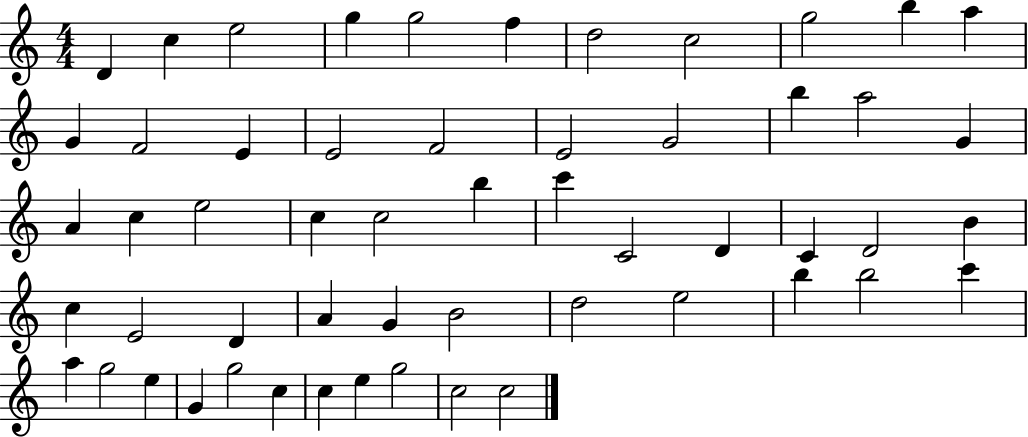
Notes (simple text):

D4/q C5/q E5/h G5/q G5/h F5/q D5/h C5/h G5/h B5/q A5/q G4/q F4/h E4/q E4/h F4/h E4/h G4/h B5/q A5/h G4/q A4/q C5/q E5/h C5/q C5/h B5/q C6/q C4/h D4/q C4/q D4/h B4/q C5/q E4/h D4/q A4/q G4/q B4/h D5/h E5/h B5/q B5/h C6/q A5/q G5/h E5/q G4/q G5/h C5/q C5/q E5/q G5/h C5/h C5/h